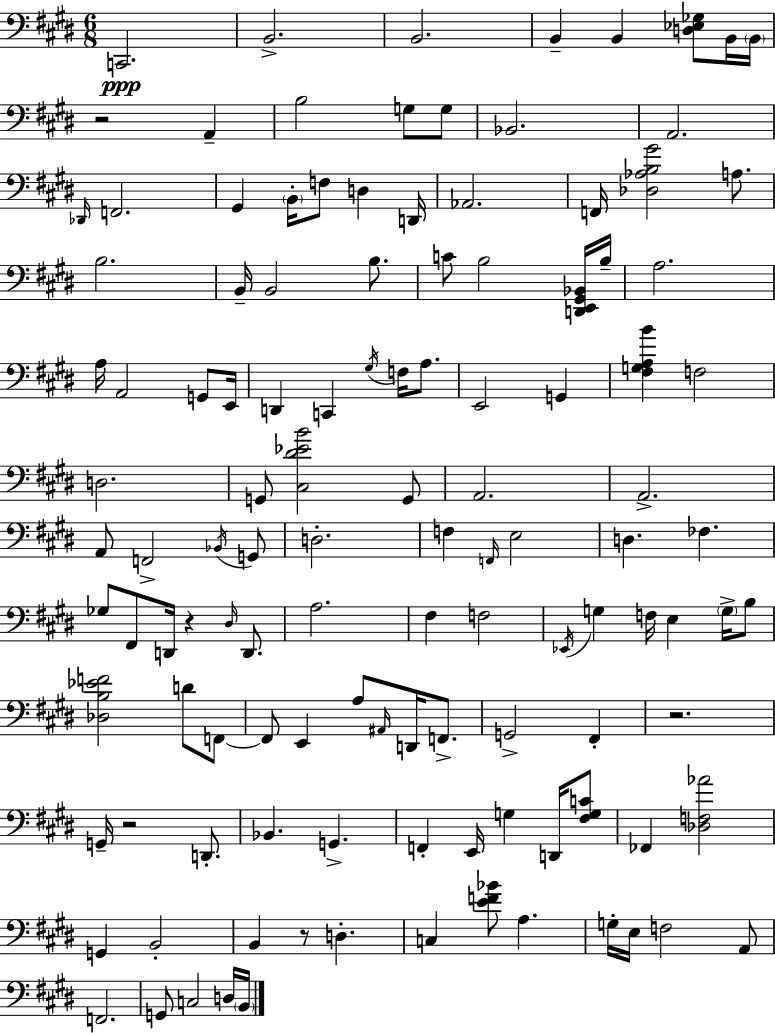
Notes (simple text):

C2/h. B2/h. B2/h. B2/q B2/q [D3,Eb3,Gb3]/e B2/s B2/s R/h A2/q B3/h G3/e G3/e Bb2/h. A2/h. {Db2/s} F2/h. G#2/q B2/s F3/e D3/q D2/s Ab2/h. F2/s [Db3,Ab3,B3,G#4]/h A3/e. B3/h. B2/s B2/h B3/e. C4/e B3/h [D2,E2,G#2,Bb2]/s B3/s A3/h. A3/s A2/h G2/e E2/s D2/q C2/q {G#3/s} F3/s A3/e. E2/h G2/q [F#3,G3,A3,B4]/q F3/h D3/h. G2/e [C#3,D#4,Eb4,B4]/h G2/e A2/h. A2/h. A2/e F2/h {Bb2/s} G2/e D3/h. F3/q {F2/s} E3/h D3/q. Fb3/q. Gb3/e F#2/e D2/s R/q {D#3/s} D2/e. A3/h. F#3/q F3/h {Eb2/s} G3/q F3/s E3/q G3/s B3/e [Db3,B3,Eb4,F4]/h D4/e F2/e F2/e E2/q A3/e {A#2/s} D2/s F2/e. G2/h F#2/q R/h. G2/s R/h D2/e. Bb2/q. G2/q. F2/q E2/s G3/q D2/s [F#3,G3,C4]/e Fb2/q [Db3,F3,Ab4]/h G2/q B2/h B2/q R/e D3/q. C3/q [E4,F4,Bb4]/e A3/q. G3/s E3/s F3/h A2/e F2/h. G2/e C3/h D3/s B2/s